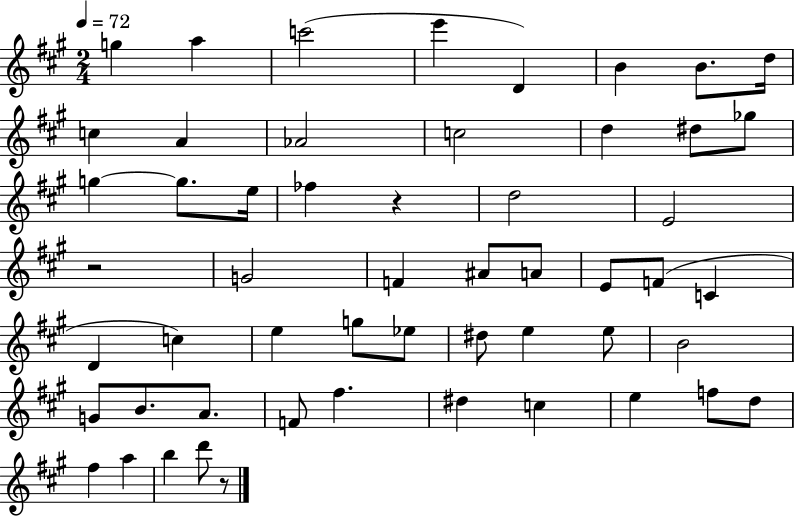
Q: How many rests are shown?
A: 3